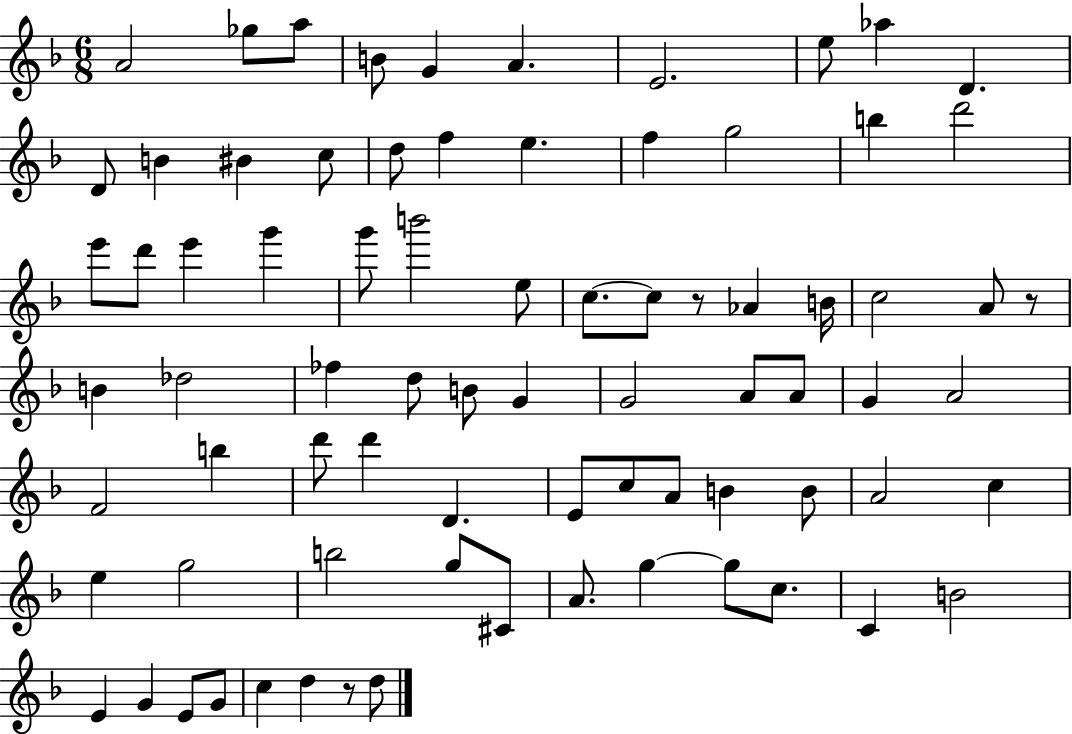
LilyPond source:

{
  \clef treble
  \numericTimeSignature
  \time 6/8
  \key f \major
  a'2 ges''8 a''8 | b'8 g'4 a'4. | e'2. | e''8 aes''4 d'4. | \break d'8 b'4 bis'4 c''8 | d''8 f''4 e''4. | f''4 g''2 | b''4 d'''2 | \break e'''8 d'''8 e'''4 g'''4 | g'''8 b'''2 e''8 | c''8.~ c''8 r8 aes'4 b'16 | c''2 a'8 r8 | \break b'4 des''2 | fes''4 d''8 b'8 g'4 | g'2 a'8 a'8 | g'4 a'2 | \break f'2 b''4 | d'''8 d'''4 d'4. | e'8 c''8 a'8 b'4 b'8 | a'2 c''4 | \break e''4 g''2 | b''2 g''8 cis'8 | a'8. g''4~ g''8 c''8. | c'4 b'2 | \break e'4 g'4 e'8 g'8 | c''4 d''4 r8 d''8 | \bar "|."
}